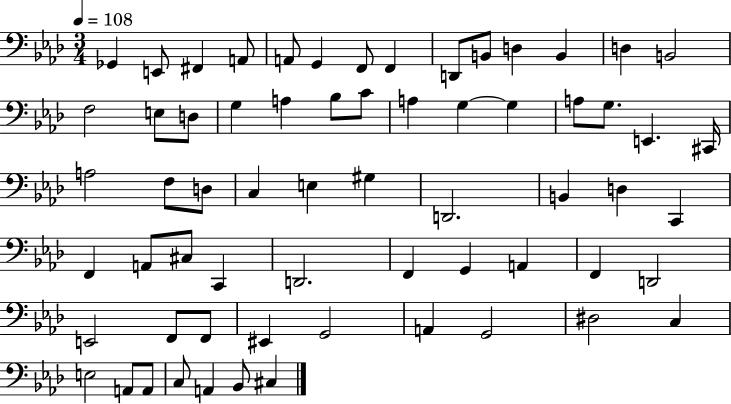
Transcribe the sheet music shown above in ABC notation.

X:1
T:
M:3/4
L:1/8
Q:1/4=108
K:Ab clef=bass
_G,,2 =E,, ^F,,2 =A,, | =A,, G,,2 F,, F,,2 | =D,, =B,, =D,2 =B,,2 | =D,2 =B,,4 |
F,4 =E, =D, | G,2 =A,2 B, C | =A,2 G,2- G,2 | =A, G,3/2 =E,,3 ^C,,/2 |
=A,4 F, =D, | C,2 =E,2 ^G,2 | =D,,6 | =B,,2 =D,2 C,,2 |
F,,2 =A,, ^C, =C,,2 | =D,,6 | F,,2 G,,2 =A,,2 | F,,2 =D,,4 |
=E,,4 F,, F,, | ^E,,2 G,,4 | =A,,2 G,,4 | ^D,4 C,2 |
=E,4 =A,, =A,, | C, =A,,2 B,, ^C,2 |]